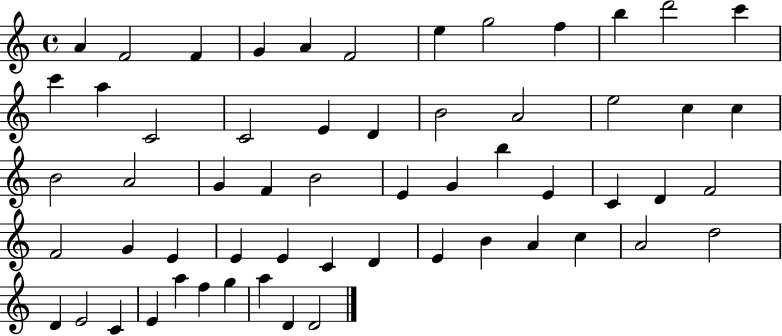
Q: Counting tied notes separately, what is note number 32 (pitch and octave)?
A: E4